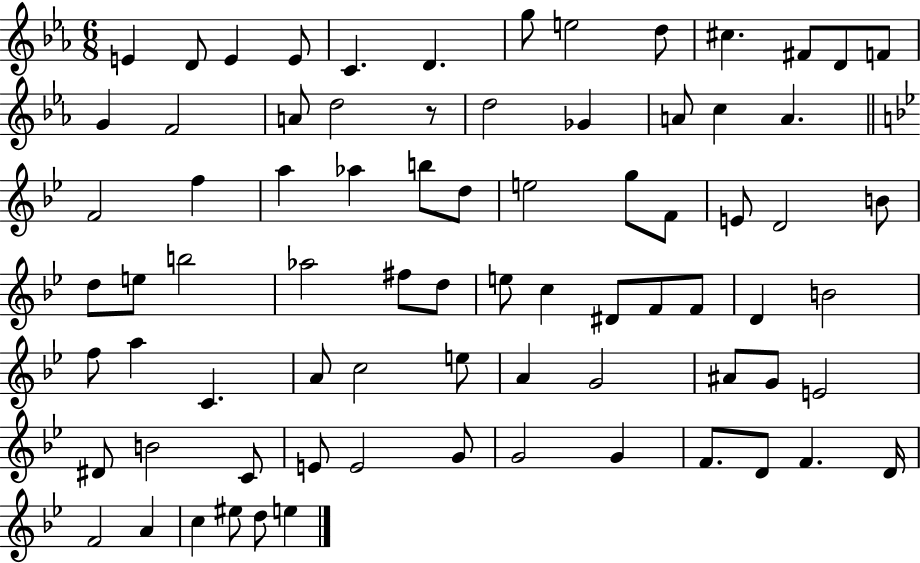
E4/q D4/e E4/q E4/e C4/q. D4/q. G5/e E5/h D5/e C#5/q. F#4/e D4/e F4/e G4/q F4/h A4/e D5/h R/e D5/h Gb4/q A4/e C5/q A4/q. F4/h F5/q A5/q Ab5/q B5/e D5/e E5/h G5/e F4/e E4/e D4/h B4/e D5/e E5/e B5/h Ab5/h F#5/e D5/e E5/e C5/q D#4/e F4/e F4/e D4/q B4/h F5/e A5/q C4/q. A4/e C5/h E5/e A4/q G4/h A#4/e G4/e E4/h D#4/e B4/h C4/e E4/e E4/h G4/e G4/h G4/q F4/e. D4/e F4/q. D4/s F4/h A4/q C5/q E#5/e D5/e E5/q